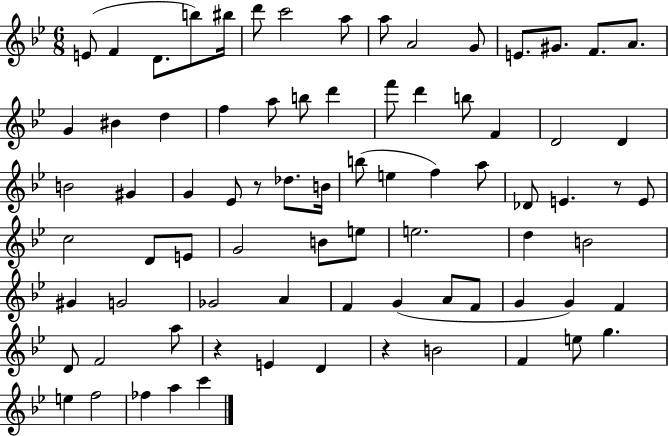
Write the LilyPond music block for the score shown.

{
  \clef treble
  \numericTimeSignature
  \time 6/8
  \key bes \major
  e'8( f'4 d'8. b''8) bis''16 | d'''8 c'''2 a''8 | a''8 a'2 g'8 | e'8. gis'8. f'8. a'8. | \break g'4 bis'4 d''4 | f''4 a''8 b''8 d'''4 | f'''8 d'''4 b''8 f'4 | d'2 d'4 | \break b'2 gis'4 | g'4 ees'8 r8 des''8. b'16 | b''8( e''4 f''4) a''8 | des'8 e'4. r8 e'8 | \break c''2 d'8 e'8 | g'2 b'8 e''8 | e''2. | d''4 b'2 | \break gis'4 g'2 | ges'2 a'4 | f'4 g'4( a'8 f'8 | g'4 g'4) f'4 | \break d'8 f'2 a''8 | r4 e'4 d'4 | r4 b'2 | f'4 e''8 g''4. | \break e''4 f''2 | fes''4 a''4 c'''4 | \bar "|."
}